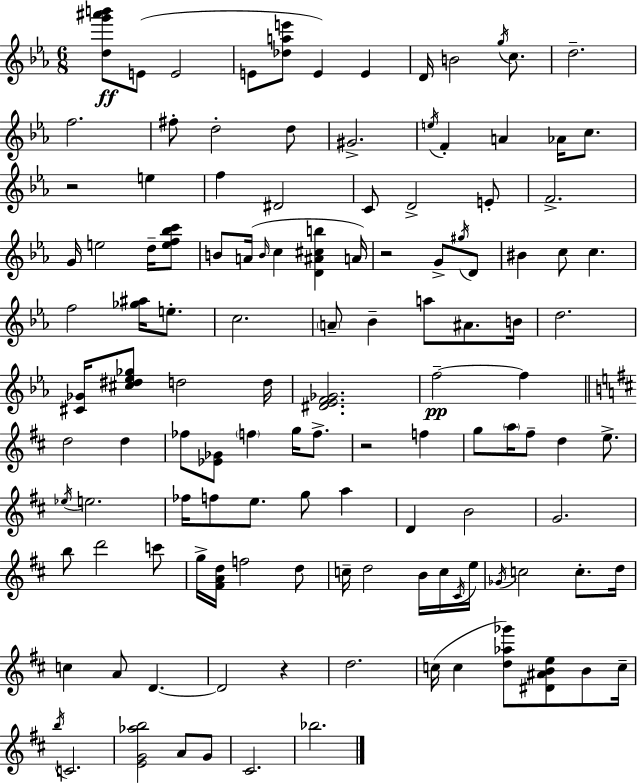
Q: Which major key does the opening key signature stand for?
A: Eb major